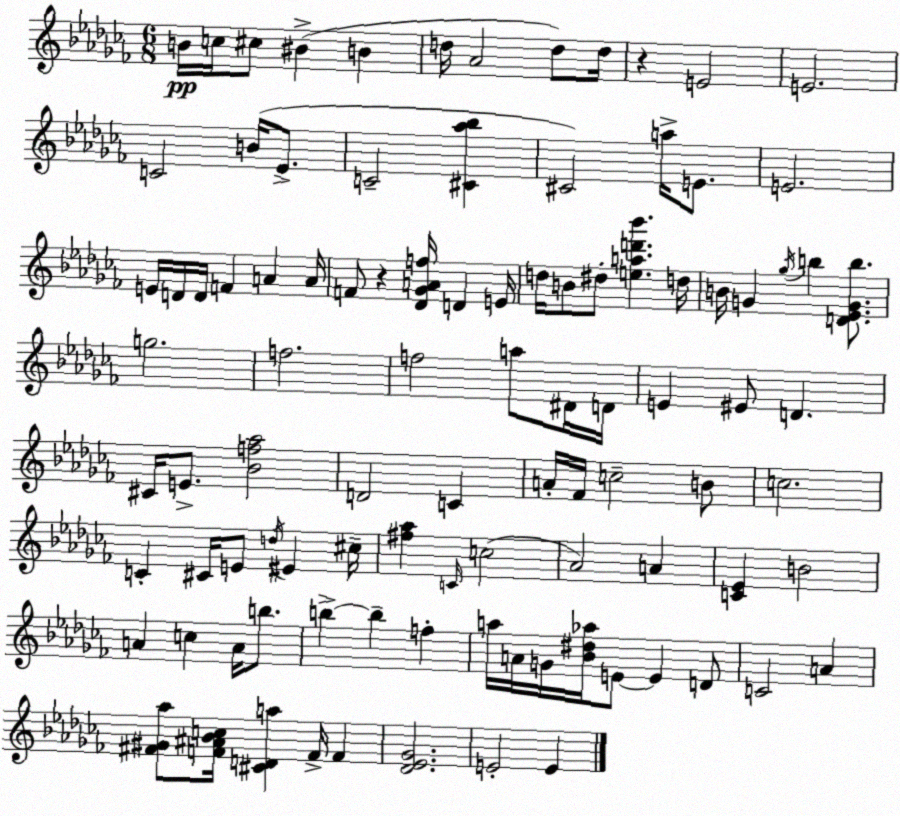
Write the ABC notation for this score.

X:1
T:
M:6/8
L:1/8
K:Abm
!pp!=B/2 =c/2 ^c (!accent!^B2 =B2 | =d/2 A4 =d) =d/2 | z2 =E4 | =E6 |
=C4 (=B/2 !accent!E3/2 | !tenuto!=C4 [^Cab]2 | ^C4) !accent!=a/2 =E3/2 | =E6 |
=E/2 =D/2 =D/2 =F2 =A2 =A/2 | =F z2 [DG=A=f]/2 =D2 =E/2 | =d/2 =B .^d [=e=a=d'_b']3 =d/2 | =B/2 =G2 {/_g/2} =b2 [=DE=G=b]3/2 |
=g6 | =f6 | =f4 =a ^D/2 =D/2 | =E2 ^E =D3 |
^C/2 !accent!=E3/2 [B=fa]4 | =D4 =C2 | .=A/2 F/2 !tenuto!=c4 =B | =c6 |
.=C2 ^C/2 =E {/=d/2} ^E2 !tenuto!^c/2 | [^fa]2 {=C/2} (=c4 | A4) =A2 | [=CE]2 =B4 |
=A2 =c2 =A/2 =b3/2 | !accent!=b2- !tenuto!=b2 .=f2 | =a/2 =A/2 =G/2 [B^d_a]/2 =E- =E2 =D | =C4 =A2 |
[^F^Ga] [=F^AB=c]/2 [^C=D=a]2 !accent!=F/2 =F2 | [DEG]6 | .=E4 =E2 |]